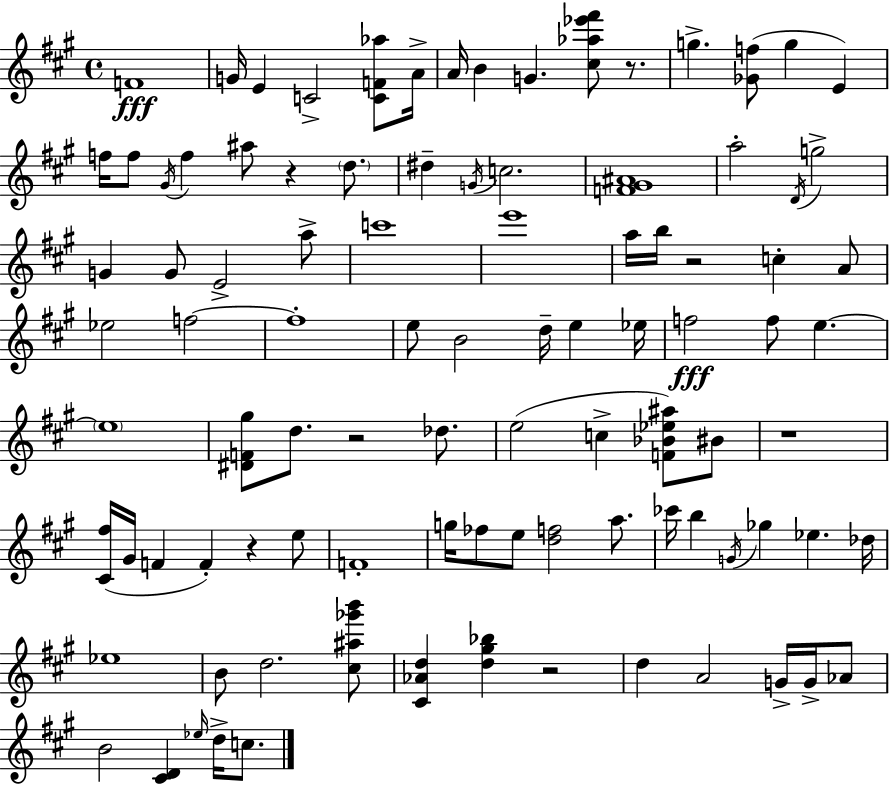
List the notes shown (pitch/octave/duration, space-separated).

F4/w G4/s E4/q C4/h [C4,F4,Ab5]/e A4/s A4/s B4/q G4/q. [C#5,Ab5,Eb6,F#6]/e R/e. G5/q. [Gb4,F5]/e G5/q E4/q F5/s F5/e {G#4/s} F5/q A#5/e R/q D5/e. D#5/q {G4/s} C5/h. [F4,G#4,A#4]/w A5/h {D4/s} G5/h G4/q G4/e E4/h A5/e C6/w E6/w A5/s B5/s R/h C5/q A4/e Eb5/h F5/h F5/w E5/e B4/h D5/s E5/q Eb5/s F5/h F5/e E5/q. E5/w [D#4,F4,G#5]/e D5/e. R/h Db5/e. E5/h C5/q [F4,Bb4,Eb5,A#5]/e B#4/e R/w [C#4,F#5]/s G#4/s F4/q F4/q R/q E5/e F4/w G5/s Fb5/e E5/e [D5,F5]/h A5/e. Cb6/s B5/q {G4/s} Gb5/q Eb5/q. Db5/s Eb5/w B4/e D5/h. [C#5,A#5,Gb6,B6]/e [C#4,Ab4,D5]/q [D5,G#5,Bb5]/q R/h D5/q A4/h G4/s G4/s Ab4/e B4/h [C#4,D4]/q {Eb5/s} D5/s C5/e.